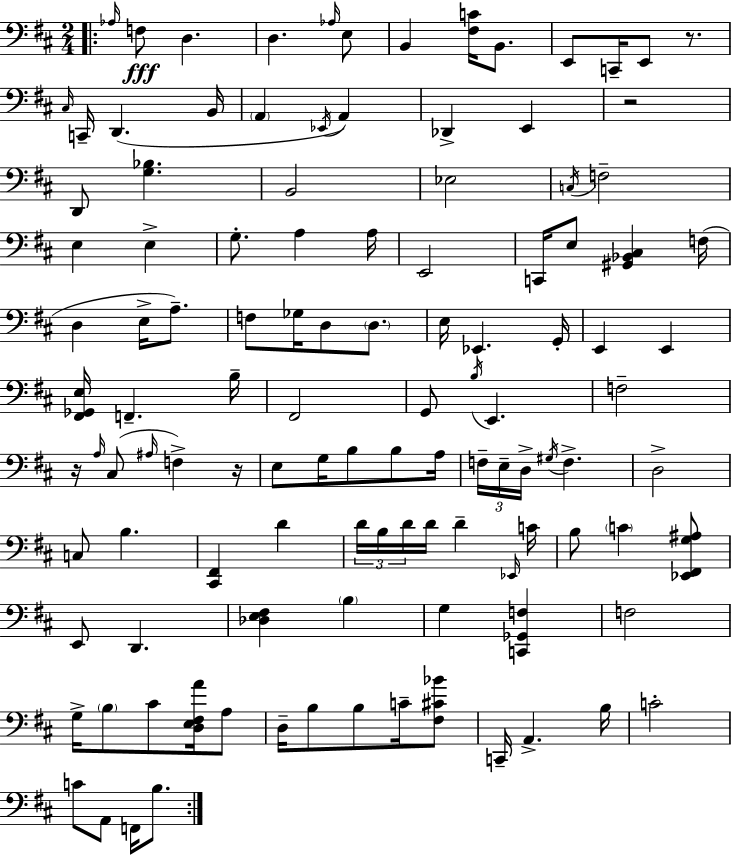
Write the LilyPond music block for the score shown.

{
  \clef bass
  \numericTimeSignature
  \time 2/4
  \key d \major
  \repeat volta 2 { \bar ".|:" \grace { aes16 }\fff f8 d4. | d4. \grace { aes16 } e8 | b,4 <fis c'>16 b,8. | e,8 c,16-- e,8 r8. | \break \grace { cis16 } c,16-- d,4.( b,16 | \parenthesize a,4 \acciaccatura { ees,16 } a,4) | des,4-> e,4 | r2 | \break d,8 <g bes>4. | b,2 | ees2 | \acciaccatura { c16 } f2-- | \break e4 e4-> | g8.-. a4 a16 | e,2 | c,16 e8 <gis, bes, cis>4 f16( | \break d4 e16-> a8.--) | f8 ges16 d8 \parenthesize d8. | e16 ees,4. g,16-. | e,4 e,4 | \break <fis, ges, e>16 f,4.-- b16-- | fis,2 | g,8 \acciaccatura { b16 } e,4. | f2-- | \break r16 \grace { a16 }( cis8 \grace { ais16 } f4->) r16 | e8 g16 b8 b8 a16 | \tuplet 3/2 { f16-- e16-- d16-> } \acciaccatura { gis16 } f4.-> | d2-> | \break c8 b4. | <cis, fis,>4 d'4 | \tuplet 3/2 { d'16 b16 d'16 } d'16 d'4-- \grace { ees,16 } c'16 | b8 \parenthesize c'4 <ees, fis, g ais>8 | \break e,8 d,4. | <des e fis>4 \parenthesize b4 | g4 <c, ges, f>4 | f2 | \break g16-> \parenthesize b8 cis'8 <d e fis a'>16 a8 | d16-- b8 b8 c'16-- <fis cis' bes'>8 | c,16-- a,4.-> b16 | c'2-. | \break c'8 a,8 f,16 b8. | }
}